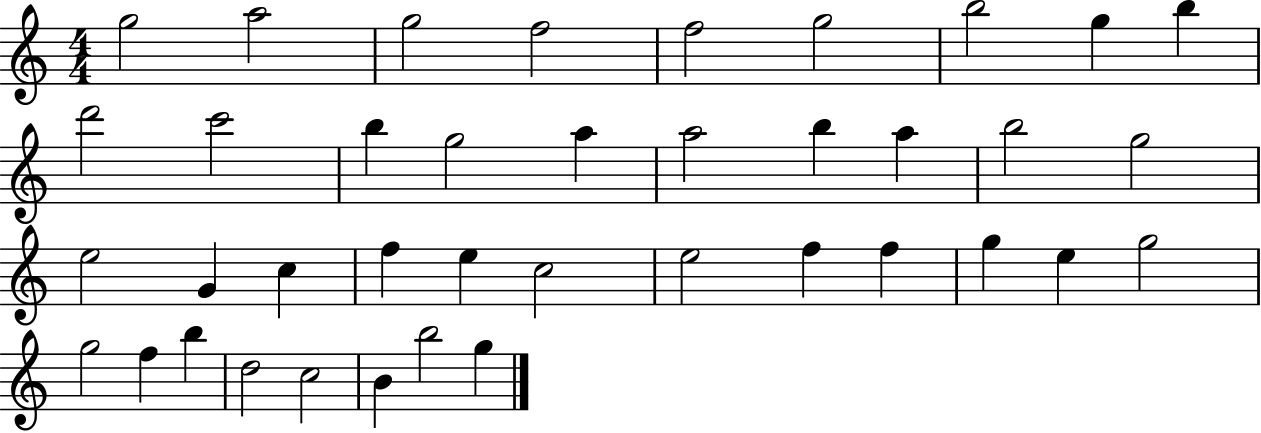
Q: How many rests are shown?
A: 0